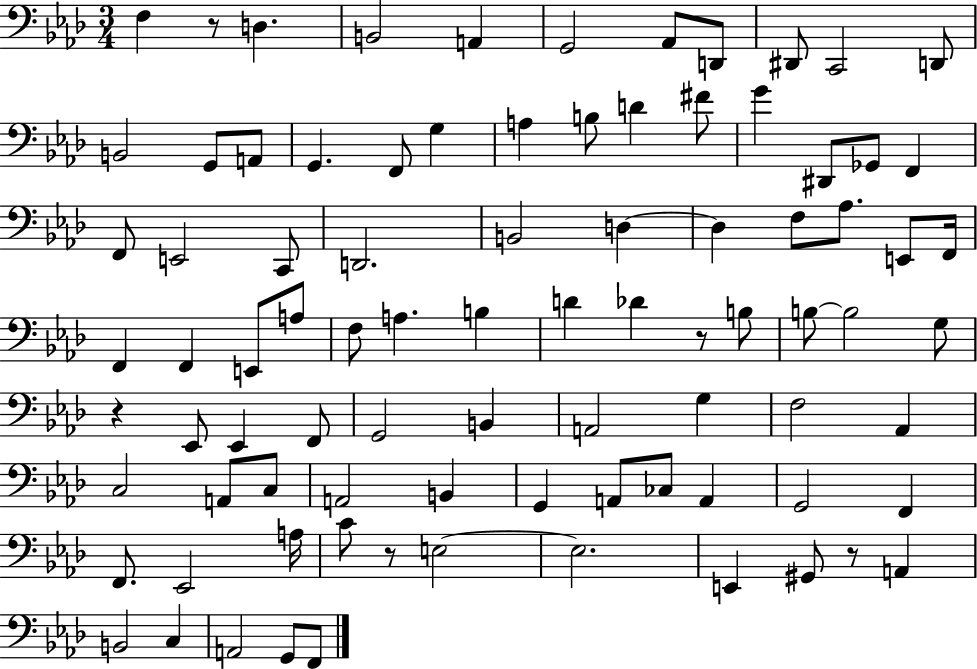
X:1
T:
M:3/4
L:1/8
K:Ab clef=bass
F,2 z =D,3 | =B,,4 =A,,2 | G,,4 A,, =D,, | ^D,, C,,4 =D,, |
=B,,4 G,, =A,, | G,,3 F,, G,2 | =A,2 =B, =D2 ^F | G2 ^D,, _G,, F,,2 |
F,, =E,,4 C,, | =D,,6 | =B,,4 =D,2- | =D,2 F, A,3/2 =E,, F,,/2 |
F,,2 F,,2 =E,, =A, | F, =A,3 =B,2 | =D2 _D2 z =B, | =B,- =B,4 G, |
z2 E,, E,,2 F,, | G,,4 =B,,2 | =A,,4 G,2 | F,4 A,,2 |
C,4 =A,, C, | =A,,4 =B,,2 | G,,2 =A,, _C, =A,,2 | G,,4 F,,2 |
F,,3/2 E,,4 =A,/2 | C z =E,4- | =E,6 | =E,,2 ^G,, z =A,,2 |
=B,,4 C,2 | =A,,4 G,, F,, |]